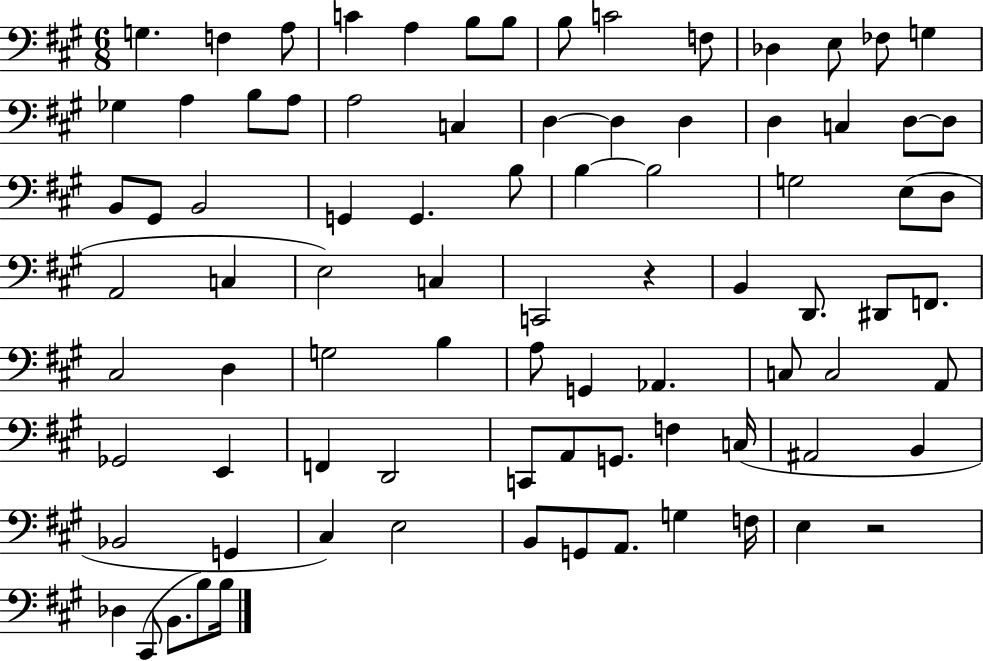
G3/q. F3/q A3/e C4/q A3/q B3/e B3/e B3/e C4/h F3/e Db3/q E3/e Fb3/e G3/q Gb3/q A3/q B3/e A3/e A3/h C3/q D3/q D3/q D3/q D3/q C3/q D3/e D3/e B2/e G#2/e B2/h G2/q G2/q. B3/e B3/q B3/h G3/h E3/e D3/e A2/h C3/q E3/h C3/q C2/h R/q B2/q D2/e. D#2/e F2/e. C#3/h D3/q G3/h B3/q A3/e G2/q Ab2/q. C3/e C3/h A2/e Gb2/h E2/q F2/q D2/h C2/e A2/e G2/e. F3/q C3/s A#2/h B2/q Bb2/h G2/q C#3/q E3/h B2/e G2/e A2/e. G3/q F3/s E3/q R/h Db3/q C#2/e B2/e. B3/e B3/s